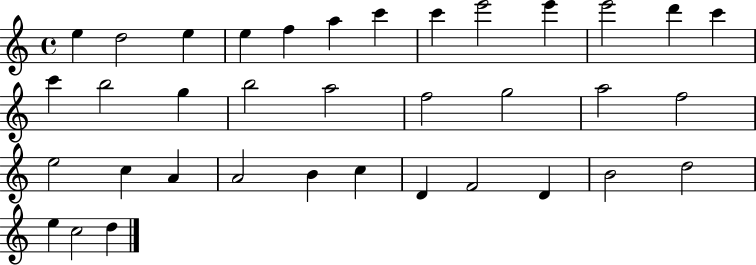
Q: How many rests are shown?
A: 0